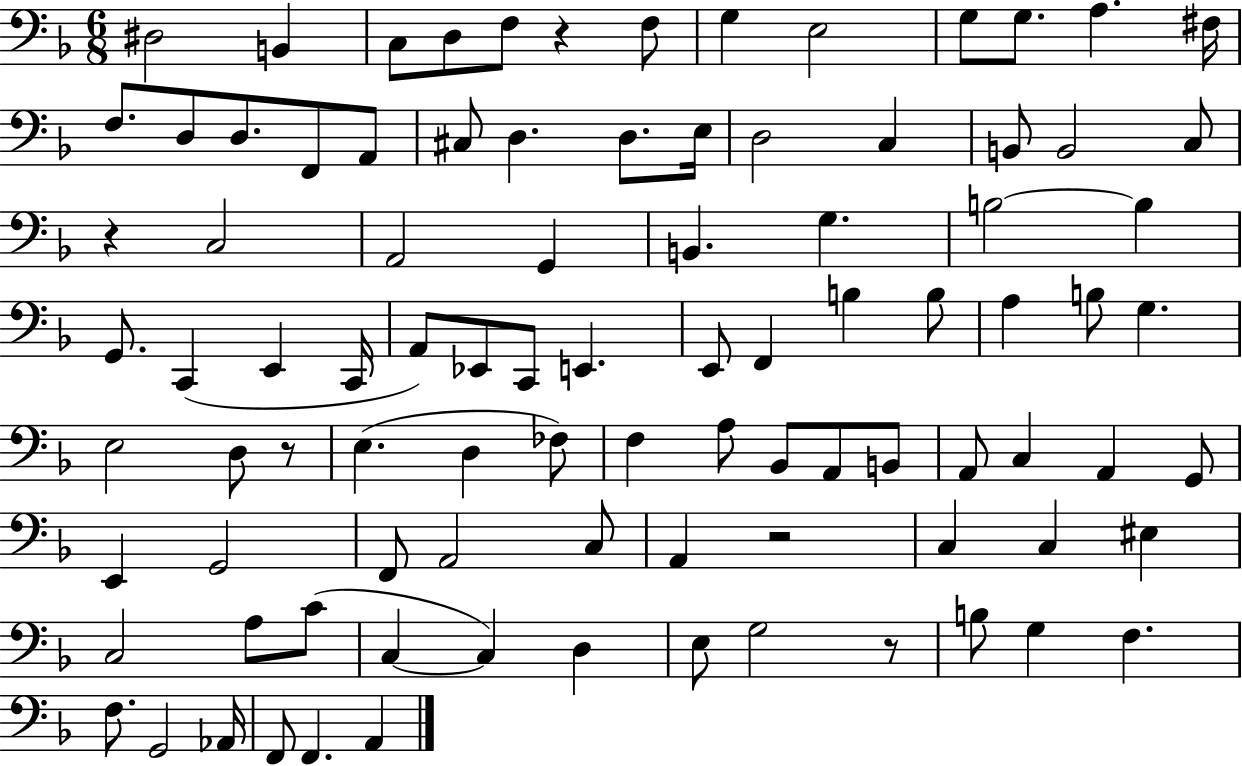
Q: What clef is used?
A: bass